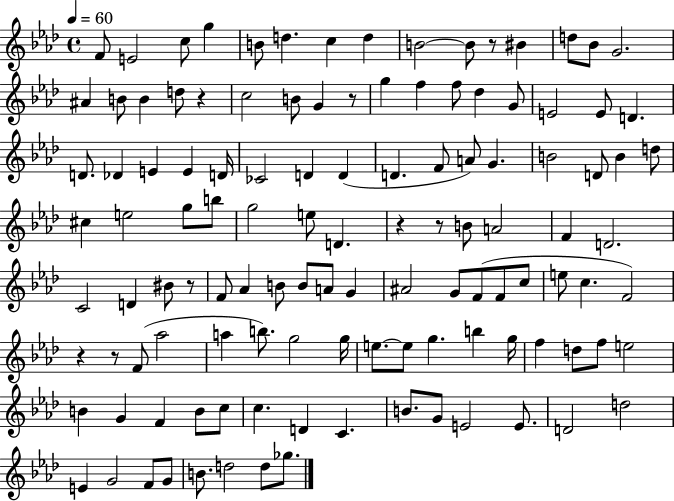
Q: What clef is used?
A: treble